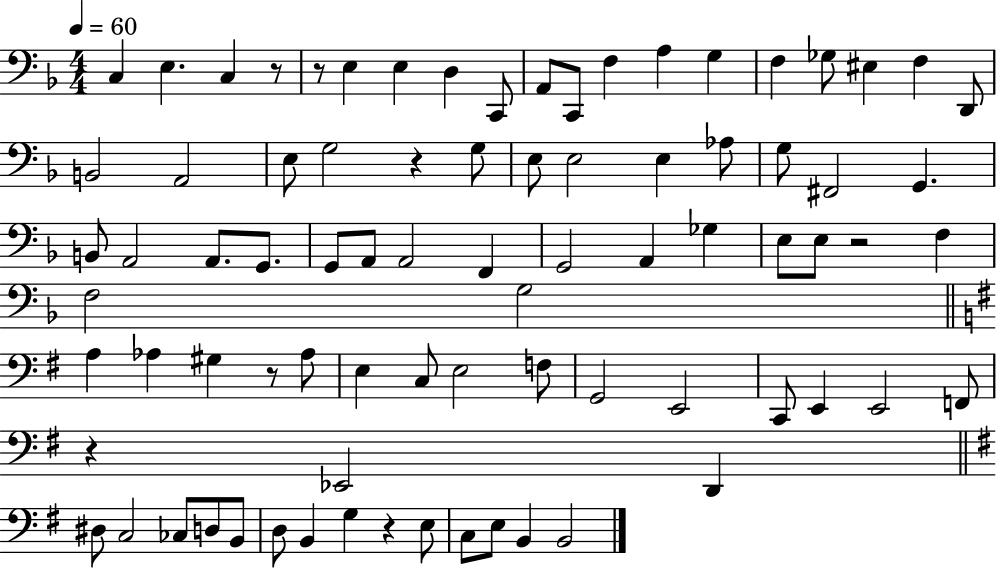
C3/q E3/q. C3/q R/e R/e E3/q E3/q D3/q C2/e A2/e C2/e F3/q A3/q G3/q F3/q Gb3/e E#3/q F3/q D2/e B2/h A2/h E3/e G3/h R/q G3/e E3/e E3/h E3/q Ab3/e G3/e F#2/h G2/q. B2/e A2/h A2/e. G2/e. G2/e A2/e A2/h F2/q G2/h A2/q Gb3/q E3/e E3/e R/h F3/q F3/h G3/h A3/q Ab3/q G#3/q R/e Ab3/e E3/q C3/e E3/h F3/e G2/h E2/h C2/e E2/q E2/h F2/e R/q Eb2/h D2/q D#3/e C3/h Cb3/e D3/e B2/e D3/e B2/q G3/q R/q E3/e C3/e E3/e B2/q B2/h